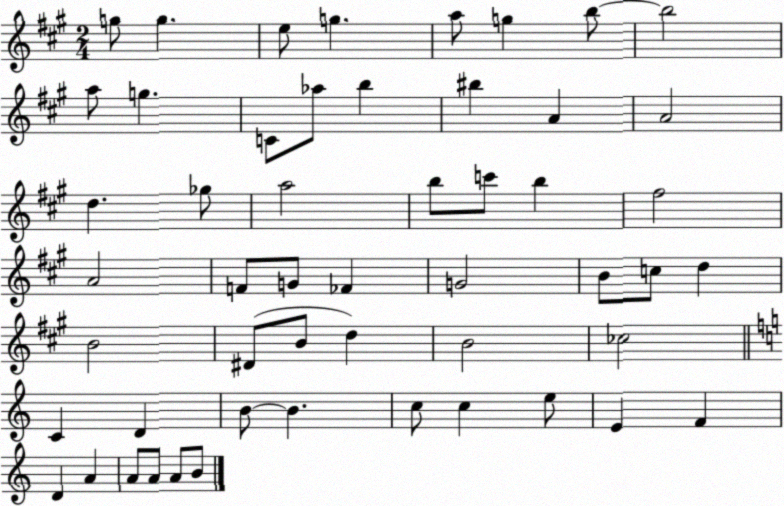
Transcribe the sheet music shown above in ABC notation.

X:1
T:
M:2/4
L:1/8
K:A
=g =g3 | e =g3 | a =g2 b- | b4 |
a =g3 | =C _a b2 | ^b2 A2 | A4 |
d3 _g | a4 | b =c' b2 | f4 |
A4 | =F =G _F2 | =G4 | B =c d2 |
B4 | (^D B =d2) | B4 | _c4 ||
K:C
C2 D2 | B- B3 | c c2 e | E2 F2 |
D2 A2 | A A A B |]